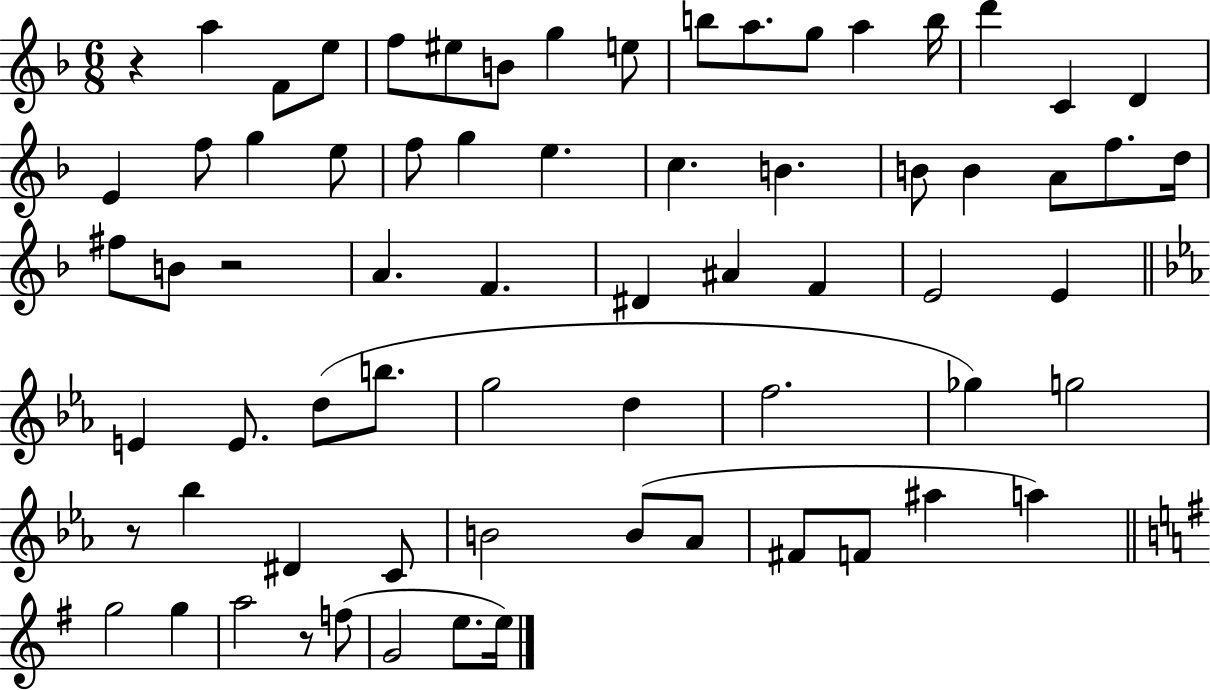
{
  \clef treble
  \numericTimeSignature
  \time 6/8
  \key f \major
  r4 a''4 f'8 e''8 | f''8 eis''8 b'8 g''4 e''8 | b''8 a''8. g''8 a''4 b''16 | d'''4 c'4 d'4 | \break e'4 f''8 g''4 e''8 | f''8 g''4 e''4. | c''4. b'4. | b'8 b'4 a'8 f''8. d''16 | \break fis''8 b'8 r2 | a'4. f'4. | dis'4 ais'4 f'4 | e'2 e'4 | \break \bar "||" \break \key ees \major e'4 e'8. d''8( b''8. | g''2 d''4 | f''2. | ges''4) g''2 | \break r8 bes''4 dis'4 c'8 | b'2 b'8( aes'8 | fis'8 f'8 ais''4 a''4) | \bar "||" \break \key e \minor g''2 g''4 | a''2 r8 f''8( | g'2 e''8. e''16) | \bar "|."
}